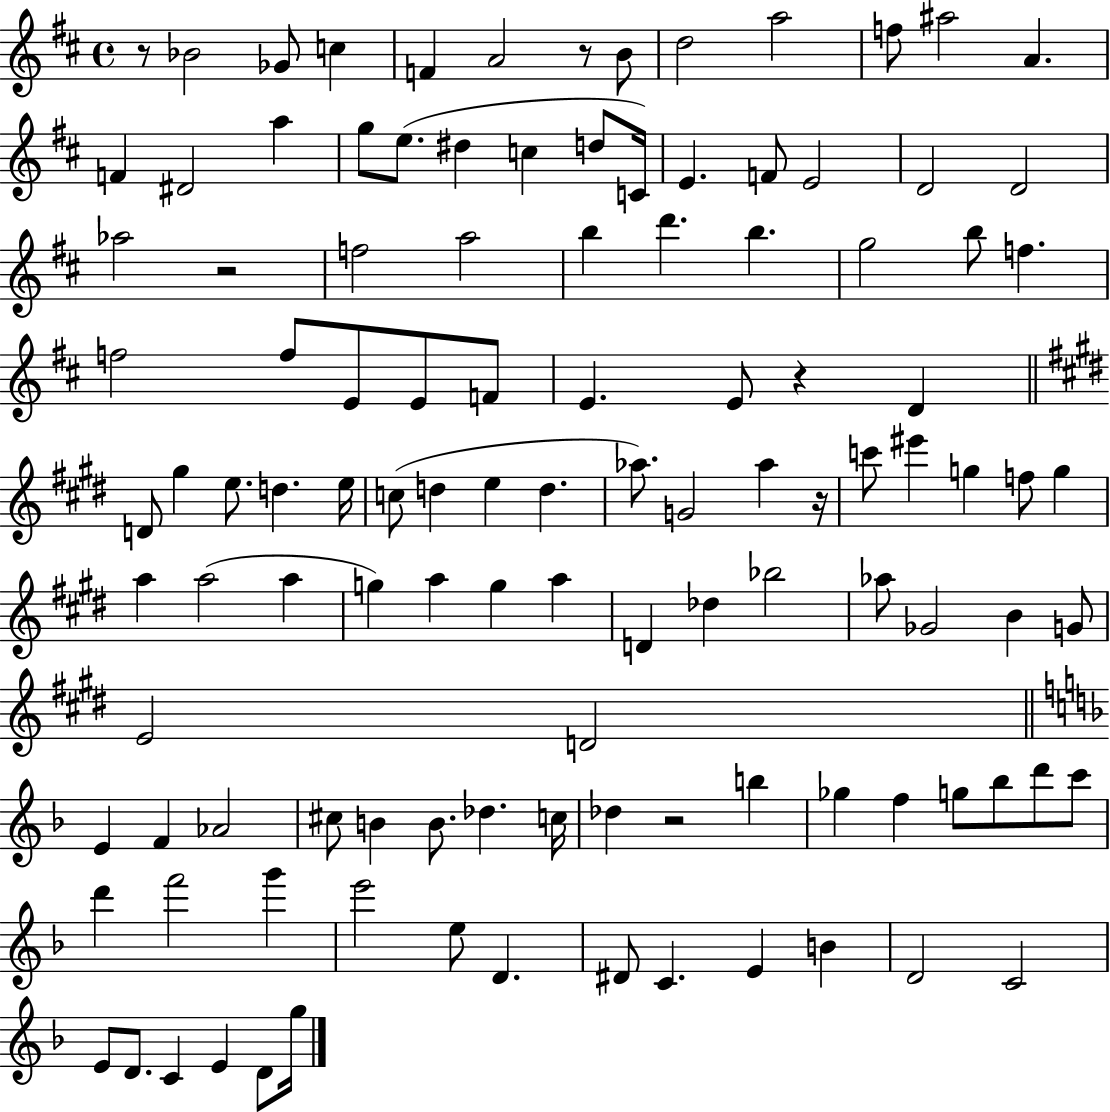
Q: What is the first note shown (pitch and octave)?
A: Bb4